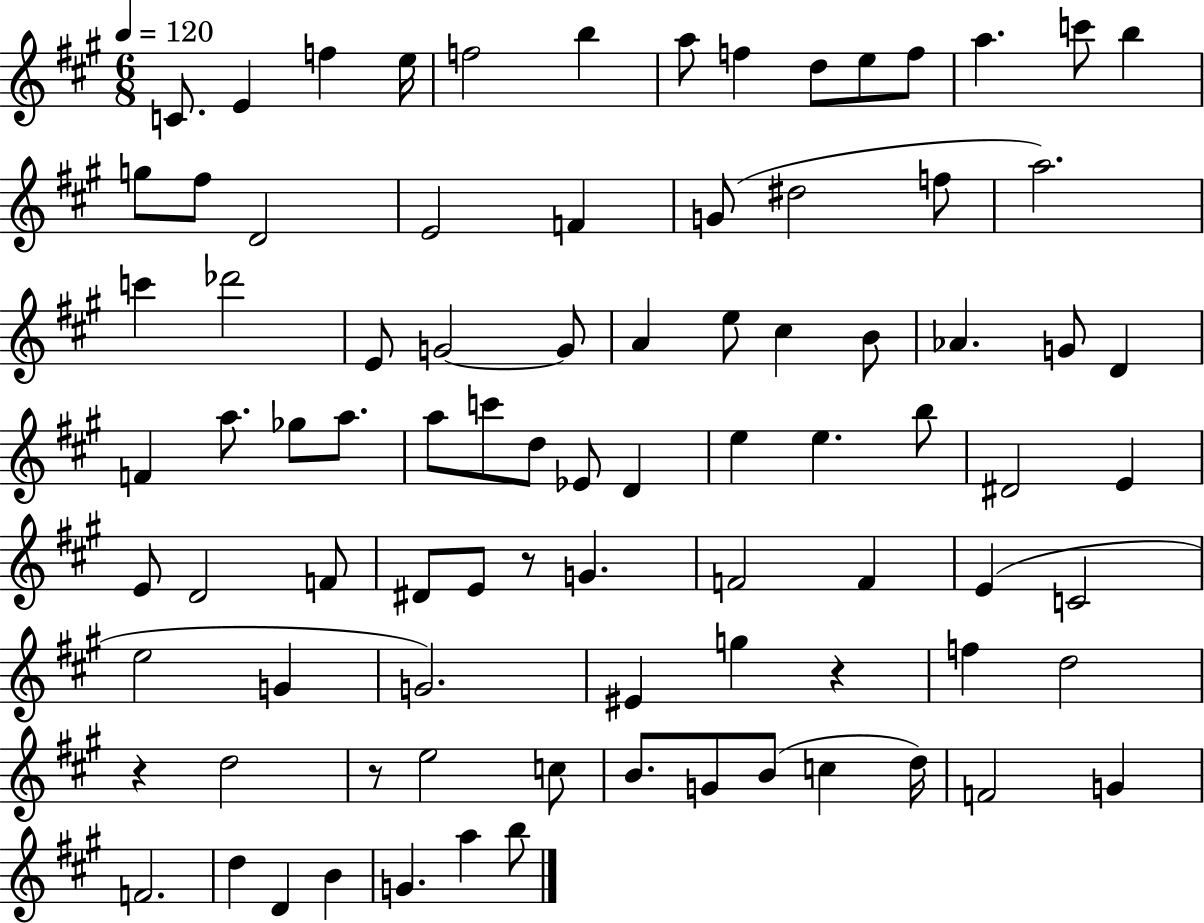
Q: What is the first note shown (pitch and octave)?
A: C4